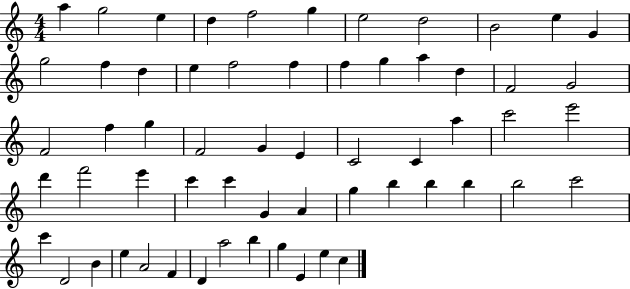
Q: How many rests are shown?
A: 0